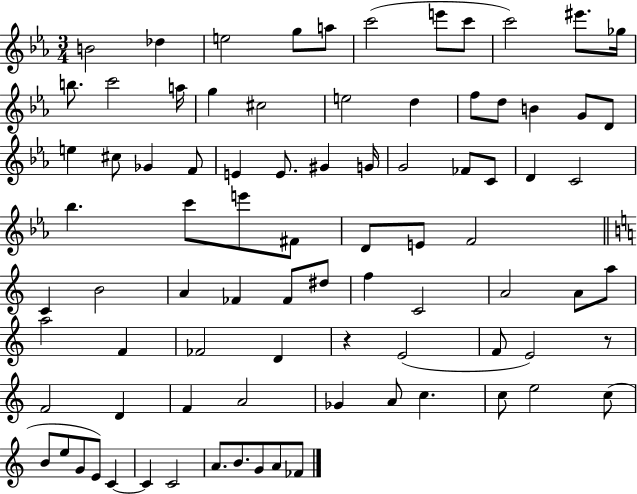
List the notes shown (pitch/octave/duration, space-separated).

B4/h Db5/q E5/h G5/e A5/e C6/h E6/e C6/e C6/h E#6/e. Gb5/s B5/e. C6/h A5/s G5/q C#5/h E5/h D5/q F5/e D5/e B4/q G4/e D4/e E5/q C#5/e Gb4/q F4/e E4/q E4/e. G#4/q G4/s G4/h Fb4/e C4/e D4/q C4/h Bb5/q. C6/e E6/e F#4/e D4/e E4/e F4/h C4/q B4/h A4/q Fb4/q Fb4/e D#5/e F5/q C4/h A4/h A4/e A5/e A5/h F4/q Fb4/h D4/q R/q E4/h F4/e E4/h R/e F4/h D4/q F4/q A4/h Gb4/q A4/e C5/q. C5/e E5/h C5/e B4/e E5/e G4/e E4/e C4/q C4/q C4/h A4/e. B4/e. G4/e A4/e Fb4/e